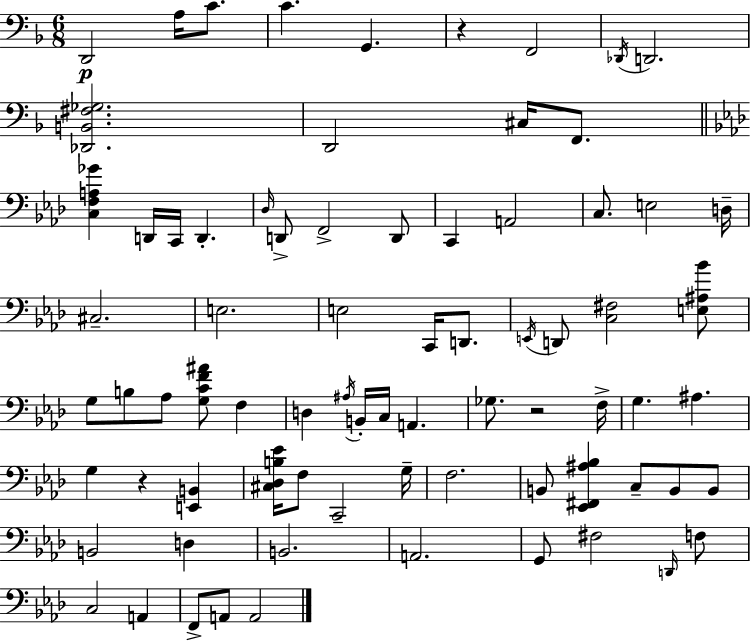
D2/h A3/s C4/e. C4/q. G2/q. R/q F2/h {Db2/s} D2/h. [Db2,B2,F#3,Gb3]/h. D2/h C#3/s F2/e. [C3,F3,A3,Gb4]/q D2/s C2/s D2/q. {Db3/s} D2/e F2/h D2/e C2/q A2/h C3/e. E3/h D3/s C#3/h. E3/h. E3/h C2/s D2/e. {E2/s} D2/e [C3,F#3]/h [E3,A#3,Bb4]/e G3/e B3/e Ab3/e [G3,C4,F4,A#4]/e F3/q D3/q {A#3/s} B2/s C3/s A2/q. Gb3/e. R/h F3/s G3/q. A#3/q. G3/q R/q [E2,B2]/q [C#3,Db3,B3,Eb4]/s F3/e C2/h G3/s F3/h. B2/e [Eb2,F#2,A#3,Bb3]/q C3/e B2/e B2/e B2/h D3/q B2/h. A2/h. G2/e F#3/h {D2/s} F3/e C3/h A2/q F2/e A2/e A2/h